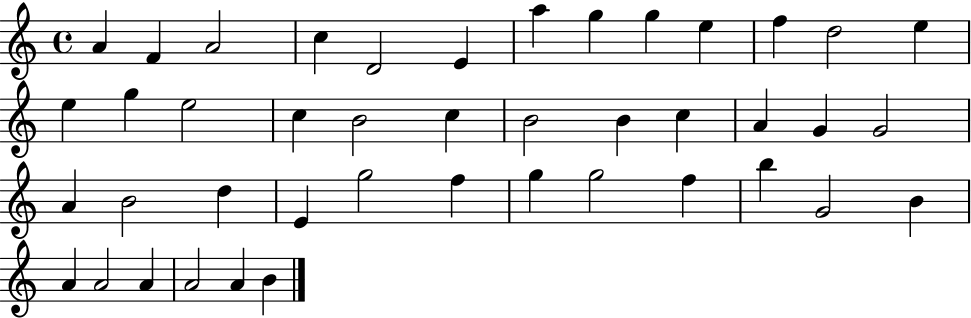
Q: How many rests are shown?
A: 0